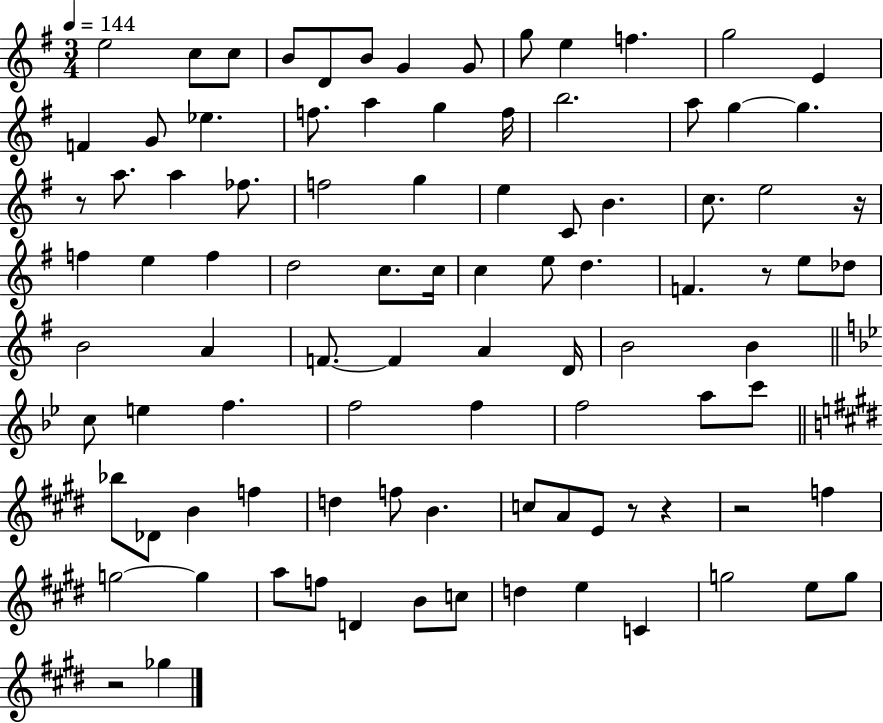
X:1
T:
M:3/4
L:1/8
Q:1/4=144
K:G
e4 c c | B D B G2 G | g e2 =f3 | g4 E2 |
=F2 G _e3 | =f3/2 a2 g2 =f/2 | b6 | a g2- g3 |
z a3/2 a2 _f3/2 | =f4 g2 | e2 C B3 | c3/2 e4 z/2 |
=f2 e2 =f2 | d4 c3/2 c/2 | c2 e d3 | =F3 z e _d |
B4 A2 | =F3/2- =F2 A2 D/2 | B4 B2 ||
K:Gm
c =e2 f3 | f4 f2 | f4 a c' ||
K:E
_b _D =B2 =f2 | =d2 =f B3 | =c A E z z2 | z4 =f2 |
=g4- =g2 | a =f =D2 B =c | =d2 e2 =C2 | =g4 e =g |
z4 _g2 |]